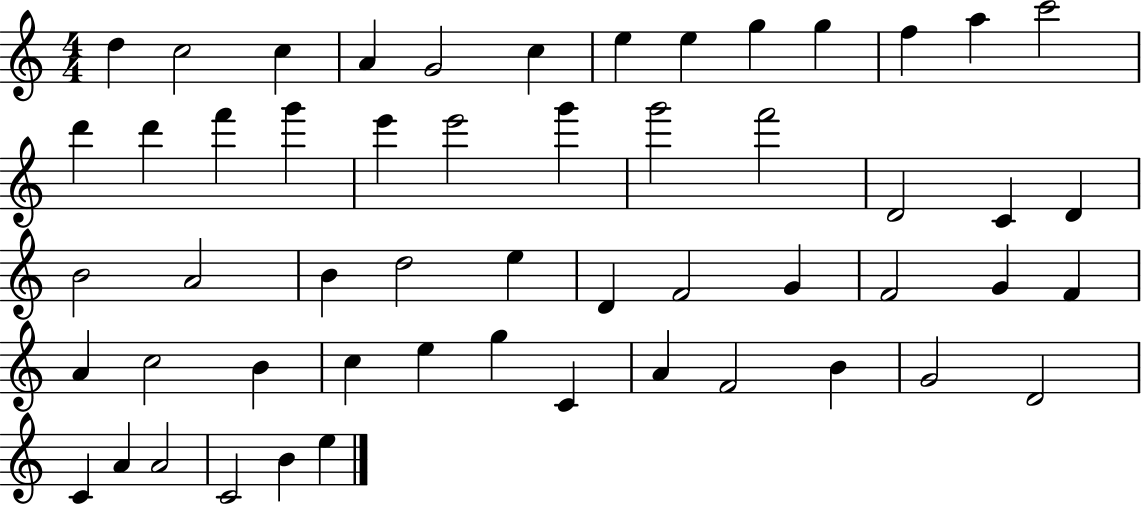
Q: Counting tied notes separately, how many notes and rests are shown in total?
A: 54